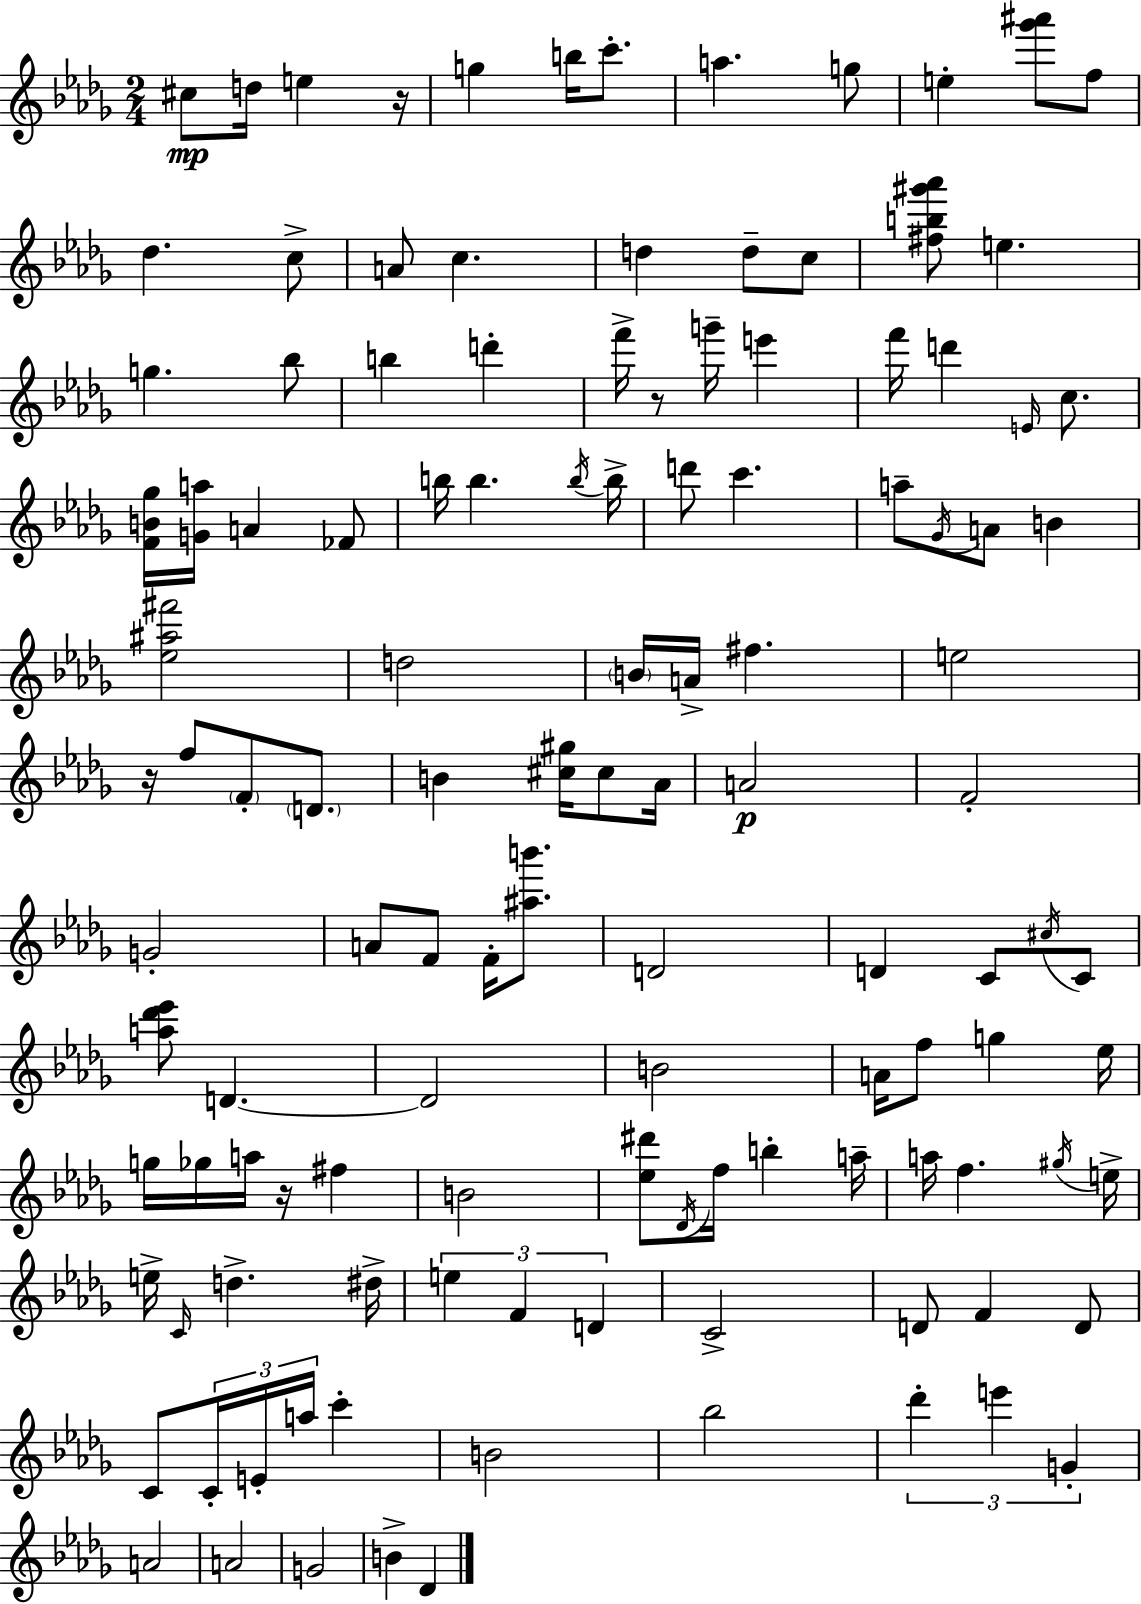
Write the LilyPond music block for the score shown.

{
  \clef treble
  \numericTimeSignature
  \time 2/4
  \key bes \minor
  cis''8\mp d''16 e''4 r16 | g''4 b''16 c'''8.-. | a''4. g''8 | e''4-. <ges''' ais'''>8 f''8 | \break des''4. c''8-> | a'8 c''4. | d''4 d''8-- c''8 | <fis'' b'' gis''' aes'''>8 e''4. | \break g''4. bes''8 | b''4 d'''4-. | f'''16-> r8 g'''16-- e'''4 | f'''16 d'''4 \grace { e'16 } c''8. | \break <f' b' ges''>16 <g' a''>16 a'4 fes'8 | b''16 b''4. \acciaccatura { b''16 } b''16-> | d'''8 c'''4. | a''8-- \acciaccatura { ges'16 } a'8 b'4 | \break <ees'' ais'' fis'''>2 | d''2 | \parenthesize b'16 a'16-> fis''4. | e''2 | \break r16 f''8 \parenthesize f'8-. \parenthesize d'8. | b'4 <cis'' gis''>16 cis''8 aes'16 | a'2\p | f'2-. | \break g'2-. | a'8 f'8 f'16-. <ais'' b'''>8. | d'2 | d'4 c'8 \acciaccatura { cis''16 } c'8 | \break <a'' des''' ees'''>8 d'4.~ | d'2 | b'2 | a'16 f''8 g''4 ees''16 | \break g''16 ges''16 a''16 r16 fis''4 | b'2 | <ees'' dis'''>8 \acciaccatura { des'16 } f''16 b''4-. a''16-- | a''16 f''4. \acciaccatura { gis''16 } e''16-> | \break e''16-> \grace { c'16 } d''4.-> dis''16-> | \tuplet 3/2 { e''4 f'4 d'4 } | c'2-> | d'8 f'4 d'8 | \break c'8 \tuplet 3/2 { c'16-. e'16-. a''16 } c'''4-. | b'2 | bes''2 | \tuplet 3/2 { des'''4-. e'''4 g'4-. } | \break a'2 | a'2 | g'2 | b'4-> des'4 | \break \bar "|."
}